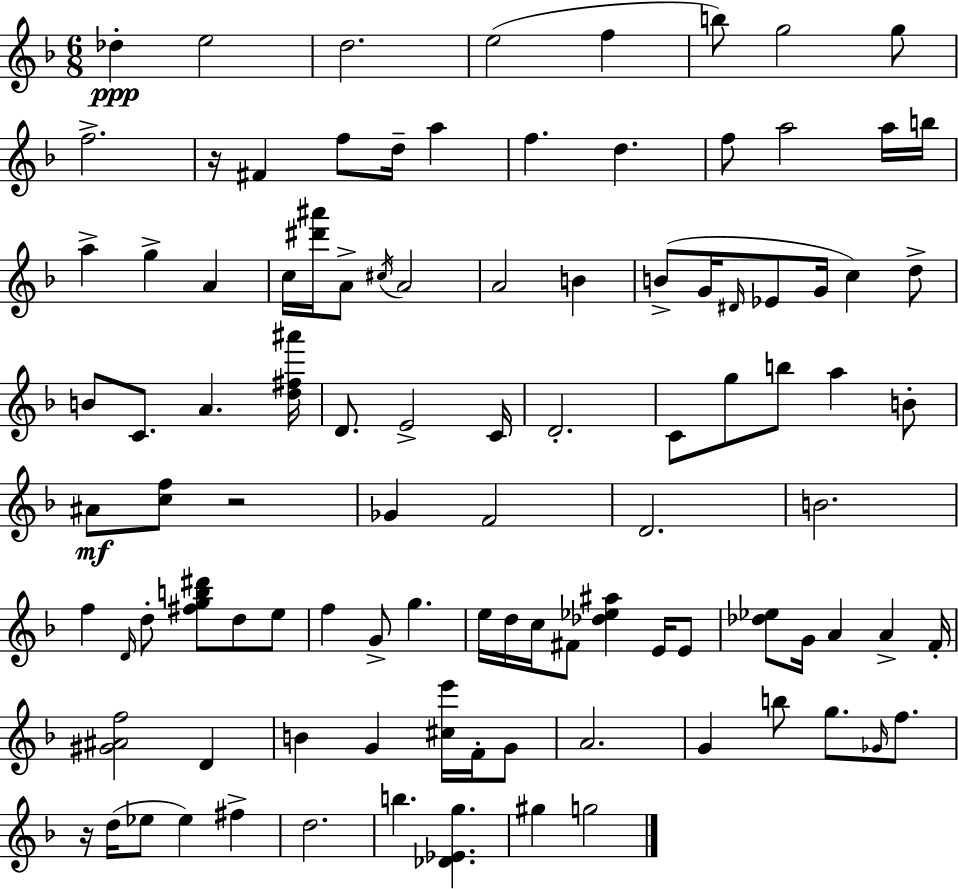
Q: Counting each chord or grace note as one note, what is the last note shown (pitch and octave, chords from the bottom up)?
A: G5